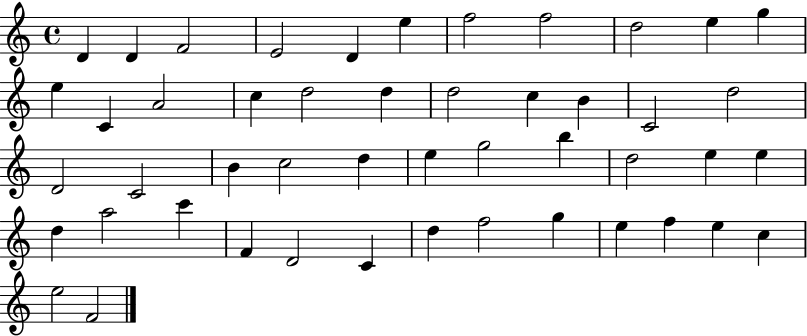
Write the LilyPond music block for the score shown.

{
  \clef treble
  \time 4/4
  \defaultTimeSignature
  \key c \major
  d'4 d'4 f'2 | e'2 d'4 e''4 | f''2 f''2 | d''2 e''4 g''4 | \break e''4 c'4 a'2 | c''4 d''2 d''4 | d''2 c''4 b'4 | c'2 d''2 | \break d'2 c'2 | b'4 c''2 d''4 | e''4 g''2 b''4 | d''2 e''4 e''4 | \break d''4 a''2 c'''4 | f'4 d'2 c'4 | d''4 f''2 g''4 | e''4 f''4 e''4 c''4 | \break e''2 f'2 | \bar "|."
}